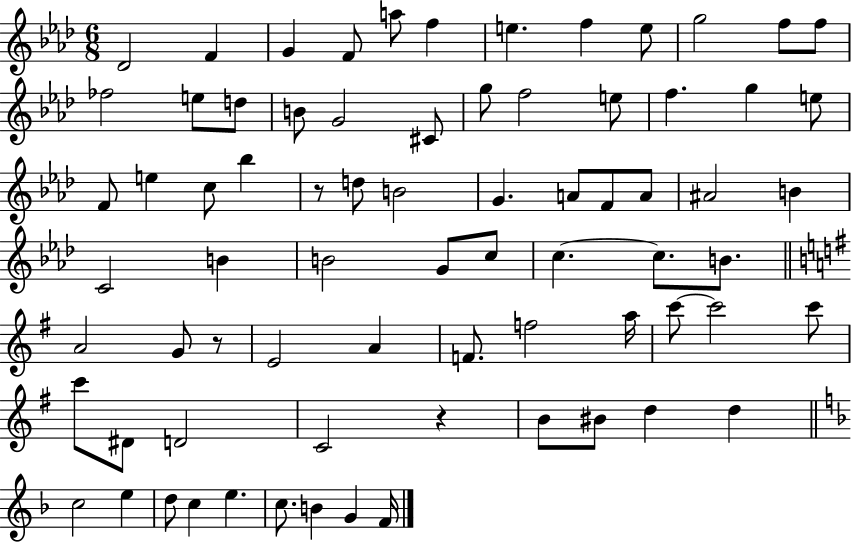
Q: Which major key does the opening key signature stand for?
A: Ab major